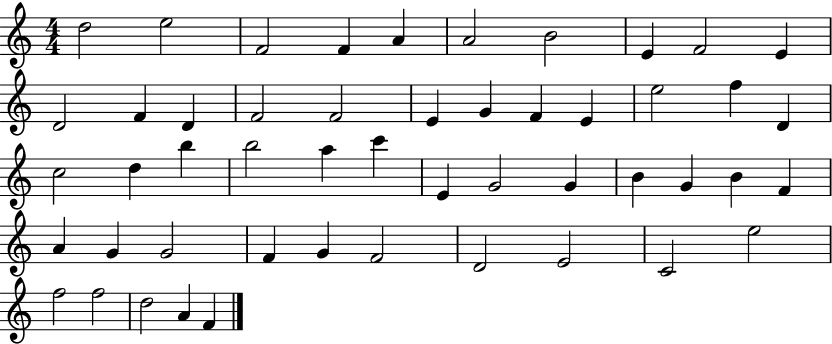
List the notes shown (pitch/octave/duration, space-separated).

D5/h E5/h F4/h F4/q A4/q A4/h B4/h E4/q F4/h E4/q D4/h F4/q D4/q F4/h F4/h E4/q G4/q F4/q E4/q E5/h F5/q D4/q C5/h D5/q B5/q B5/h A5/q C6/q E4/q G4/h G4/q B4/q G4/q B4/q F4/q A4/q G4/q G4/h F4/q G4/q F4/h D4/h E4/h C4/h E5/h F5/h F5/h D5/h A4/q F4/q